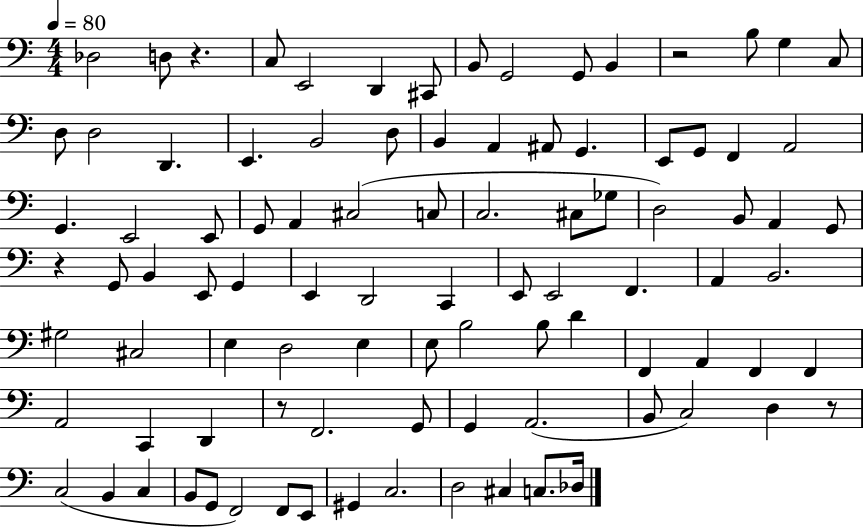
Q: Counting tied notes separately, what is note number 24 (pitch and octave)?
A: E2